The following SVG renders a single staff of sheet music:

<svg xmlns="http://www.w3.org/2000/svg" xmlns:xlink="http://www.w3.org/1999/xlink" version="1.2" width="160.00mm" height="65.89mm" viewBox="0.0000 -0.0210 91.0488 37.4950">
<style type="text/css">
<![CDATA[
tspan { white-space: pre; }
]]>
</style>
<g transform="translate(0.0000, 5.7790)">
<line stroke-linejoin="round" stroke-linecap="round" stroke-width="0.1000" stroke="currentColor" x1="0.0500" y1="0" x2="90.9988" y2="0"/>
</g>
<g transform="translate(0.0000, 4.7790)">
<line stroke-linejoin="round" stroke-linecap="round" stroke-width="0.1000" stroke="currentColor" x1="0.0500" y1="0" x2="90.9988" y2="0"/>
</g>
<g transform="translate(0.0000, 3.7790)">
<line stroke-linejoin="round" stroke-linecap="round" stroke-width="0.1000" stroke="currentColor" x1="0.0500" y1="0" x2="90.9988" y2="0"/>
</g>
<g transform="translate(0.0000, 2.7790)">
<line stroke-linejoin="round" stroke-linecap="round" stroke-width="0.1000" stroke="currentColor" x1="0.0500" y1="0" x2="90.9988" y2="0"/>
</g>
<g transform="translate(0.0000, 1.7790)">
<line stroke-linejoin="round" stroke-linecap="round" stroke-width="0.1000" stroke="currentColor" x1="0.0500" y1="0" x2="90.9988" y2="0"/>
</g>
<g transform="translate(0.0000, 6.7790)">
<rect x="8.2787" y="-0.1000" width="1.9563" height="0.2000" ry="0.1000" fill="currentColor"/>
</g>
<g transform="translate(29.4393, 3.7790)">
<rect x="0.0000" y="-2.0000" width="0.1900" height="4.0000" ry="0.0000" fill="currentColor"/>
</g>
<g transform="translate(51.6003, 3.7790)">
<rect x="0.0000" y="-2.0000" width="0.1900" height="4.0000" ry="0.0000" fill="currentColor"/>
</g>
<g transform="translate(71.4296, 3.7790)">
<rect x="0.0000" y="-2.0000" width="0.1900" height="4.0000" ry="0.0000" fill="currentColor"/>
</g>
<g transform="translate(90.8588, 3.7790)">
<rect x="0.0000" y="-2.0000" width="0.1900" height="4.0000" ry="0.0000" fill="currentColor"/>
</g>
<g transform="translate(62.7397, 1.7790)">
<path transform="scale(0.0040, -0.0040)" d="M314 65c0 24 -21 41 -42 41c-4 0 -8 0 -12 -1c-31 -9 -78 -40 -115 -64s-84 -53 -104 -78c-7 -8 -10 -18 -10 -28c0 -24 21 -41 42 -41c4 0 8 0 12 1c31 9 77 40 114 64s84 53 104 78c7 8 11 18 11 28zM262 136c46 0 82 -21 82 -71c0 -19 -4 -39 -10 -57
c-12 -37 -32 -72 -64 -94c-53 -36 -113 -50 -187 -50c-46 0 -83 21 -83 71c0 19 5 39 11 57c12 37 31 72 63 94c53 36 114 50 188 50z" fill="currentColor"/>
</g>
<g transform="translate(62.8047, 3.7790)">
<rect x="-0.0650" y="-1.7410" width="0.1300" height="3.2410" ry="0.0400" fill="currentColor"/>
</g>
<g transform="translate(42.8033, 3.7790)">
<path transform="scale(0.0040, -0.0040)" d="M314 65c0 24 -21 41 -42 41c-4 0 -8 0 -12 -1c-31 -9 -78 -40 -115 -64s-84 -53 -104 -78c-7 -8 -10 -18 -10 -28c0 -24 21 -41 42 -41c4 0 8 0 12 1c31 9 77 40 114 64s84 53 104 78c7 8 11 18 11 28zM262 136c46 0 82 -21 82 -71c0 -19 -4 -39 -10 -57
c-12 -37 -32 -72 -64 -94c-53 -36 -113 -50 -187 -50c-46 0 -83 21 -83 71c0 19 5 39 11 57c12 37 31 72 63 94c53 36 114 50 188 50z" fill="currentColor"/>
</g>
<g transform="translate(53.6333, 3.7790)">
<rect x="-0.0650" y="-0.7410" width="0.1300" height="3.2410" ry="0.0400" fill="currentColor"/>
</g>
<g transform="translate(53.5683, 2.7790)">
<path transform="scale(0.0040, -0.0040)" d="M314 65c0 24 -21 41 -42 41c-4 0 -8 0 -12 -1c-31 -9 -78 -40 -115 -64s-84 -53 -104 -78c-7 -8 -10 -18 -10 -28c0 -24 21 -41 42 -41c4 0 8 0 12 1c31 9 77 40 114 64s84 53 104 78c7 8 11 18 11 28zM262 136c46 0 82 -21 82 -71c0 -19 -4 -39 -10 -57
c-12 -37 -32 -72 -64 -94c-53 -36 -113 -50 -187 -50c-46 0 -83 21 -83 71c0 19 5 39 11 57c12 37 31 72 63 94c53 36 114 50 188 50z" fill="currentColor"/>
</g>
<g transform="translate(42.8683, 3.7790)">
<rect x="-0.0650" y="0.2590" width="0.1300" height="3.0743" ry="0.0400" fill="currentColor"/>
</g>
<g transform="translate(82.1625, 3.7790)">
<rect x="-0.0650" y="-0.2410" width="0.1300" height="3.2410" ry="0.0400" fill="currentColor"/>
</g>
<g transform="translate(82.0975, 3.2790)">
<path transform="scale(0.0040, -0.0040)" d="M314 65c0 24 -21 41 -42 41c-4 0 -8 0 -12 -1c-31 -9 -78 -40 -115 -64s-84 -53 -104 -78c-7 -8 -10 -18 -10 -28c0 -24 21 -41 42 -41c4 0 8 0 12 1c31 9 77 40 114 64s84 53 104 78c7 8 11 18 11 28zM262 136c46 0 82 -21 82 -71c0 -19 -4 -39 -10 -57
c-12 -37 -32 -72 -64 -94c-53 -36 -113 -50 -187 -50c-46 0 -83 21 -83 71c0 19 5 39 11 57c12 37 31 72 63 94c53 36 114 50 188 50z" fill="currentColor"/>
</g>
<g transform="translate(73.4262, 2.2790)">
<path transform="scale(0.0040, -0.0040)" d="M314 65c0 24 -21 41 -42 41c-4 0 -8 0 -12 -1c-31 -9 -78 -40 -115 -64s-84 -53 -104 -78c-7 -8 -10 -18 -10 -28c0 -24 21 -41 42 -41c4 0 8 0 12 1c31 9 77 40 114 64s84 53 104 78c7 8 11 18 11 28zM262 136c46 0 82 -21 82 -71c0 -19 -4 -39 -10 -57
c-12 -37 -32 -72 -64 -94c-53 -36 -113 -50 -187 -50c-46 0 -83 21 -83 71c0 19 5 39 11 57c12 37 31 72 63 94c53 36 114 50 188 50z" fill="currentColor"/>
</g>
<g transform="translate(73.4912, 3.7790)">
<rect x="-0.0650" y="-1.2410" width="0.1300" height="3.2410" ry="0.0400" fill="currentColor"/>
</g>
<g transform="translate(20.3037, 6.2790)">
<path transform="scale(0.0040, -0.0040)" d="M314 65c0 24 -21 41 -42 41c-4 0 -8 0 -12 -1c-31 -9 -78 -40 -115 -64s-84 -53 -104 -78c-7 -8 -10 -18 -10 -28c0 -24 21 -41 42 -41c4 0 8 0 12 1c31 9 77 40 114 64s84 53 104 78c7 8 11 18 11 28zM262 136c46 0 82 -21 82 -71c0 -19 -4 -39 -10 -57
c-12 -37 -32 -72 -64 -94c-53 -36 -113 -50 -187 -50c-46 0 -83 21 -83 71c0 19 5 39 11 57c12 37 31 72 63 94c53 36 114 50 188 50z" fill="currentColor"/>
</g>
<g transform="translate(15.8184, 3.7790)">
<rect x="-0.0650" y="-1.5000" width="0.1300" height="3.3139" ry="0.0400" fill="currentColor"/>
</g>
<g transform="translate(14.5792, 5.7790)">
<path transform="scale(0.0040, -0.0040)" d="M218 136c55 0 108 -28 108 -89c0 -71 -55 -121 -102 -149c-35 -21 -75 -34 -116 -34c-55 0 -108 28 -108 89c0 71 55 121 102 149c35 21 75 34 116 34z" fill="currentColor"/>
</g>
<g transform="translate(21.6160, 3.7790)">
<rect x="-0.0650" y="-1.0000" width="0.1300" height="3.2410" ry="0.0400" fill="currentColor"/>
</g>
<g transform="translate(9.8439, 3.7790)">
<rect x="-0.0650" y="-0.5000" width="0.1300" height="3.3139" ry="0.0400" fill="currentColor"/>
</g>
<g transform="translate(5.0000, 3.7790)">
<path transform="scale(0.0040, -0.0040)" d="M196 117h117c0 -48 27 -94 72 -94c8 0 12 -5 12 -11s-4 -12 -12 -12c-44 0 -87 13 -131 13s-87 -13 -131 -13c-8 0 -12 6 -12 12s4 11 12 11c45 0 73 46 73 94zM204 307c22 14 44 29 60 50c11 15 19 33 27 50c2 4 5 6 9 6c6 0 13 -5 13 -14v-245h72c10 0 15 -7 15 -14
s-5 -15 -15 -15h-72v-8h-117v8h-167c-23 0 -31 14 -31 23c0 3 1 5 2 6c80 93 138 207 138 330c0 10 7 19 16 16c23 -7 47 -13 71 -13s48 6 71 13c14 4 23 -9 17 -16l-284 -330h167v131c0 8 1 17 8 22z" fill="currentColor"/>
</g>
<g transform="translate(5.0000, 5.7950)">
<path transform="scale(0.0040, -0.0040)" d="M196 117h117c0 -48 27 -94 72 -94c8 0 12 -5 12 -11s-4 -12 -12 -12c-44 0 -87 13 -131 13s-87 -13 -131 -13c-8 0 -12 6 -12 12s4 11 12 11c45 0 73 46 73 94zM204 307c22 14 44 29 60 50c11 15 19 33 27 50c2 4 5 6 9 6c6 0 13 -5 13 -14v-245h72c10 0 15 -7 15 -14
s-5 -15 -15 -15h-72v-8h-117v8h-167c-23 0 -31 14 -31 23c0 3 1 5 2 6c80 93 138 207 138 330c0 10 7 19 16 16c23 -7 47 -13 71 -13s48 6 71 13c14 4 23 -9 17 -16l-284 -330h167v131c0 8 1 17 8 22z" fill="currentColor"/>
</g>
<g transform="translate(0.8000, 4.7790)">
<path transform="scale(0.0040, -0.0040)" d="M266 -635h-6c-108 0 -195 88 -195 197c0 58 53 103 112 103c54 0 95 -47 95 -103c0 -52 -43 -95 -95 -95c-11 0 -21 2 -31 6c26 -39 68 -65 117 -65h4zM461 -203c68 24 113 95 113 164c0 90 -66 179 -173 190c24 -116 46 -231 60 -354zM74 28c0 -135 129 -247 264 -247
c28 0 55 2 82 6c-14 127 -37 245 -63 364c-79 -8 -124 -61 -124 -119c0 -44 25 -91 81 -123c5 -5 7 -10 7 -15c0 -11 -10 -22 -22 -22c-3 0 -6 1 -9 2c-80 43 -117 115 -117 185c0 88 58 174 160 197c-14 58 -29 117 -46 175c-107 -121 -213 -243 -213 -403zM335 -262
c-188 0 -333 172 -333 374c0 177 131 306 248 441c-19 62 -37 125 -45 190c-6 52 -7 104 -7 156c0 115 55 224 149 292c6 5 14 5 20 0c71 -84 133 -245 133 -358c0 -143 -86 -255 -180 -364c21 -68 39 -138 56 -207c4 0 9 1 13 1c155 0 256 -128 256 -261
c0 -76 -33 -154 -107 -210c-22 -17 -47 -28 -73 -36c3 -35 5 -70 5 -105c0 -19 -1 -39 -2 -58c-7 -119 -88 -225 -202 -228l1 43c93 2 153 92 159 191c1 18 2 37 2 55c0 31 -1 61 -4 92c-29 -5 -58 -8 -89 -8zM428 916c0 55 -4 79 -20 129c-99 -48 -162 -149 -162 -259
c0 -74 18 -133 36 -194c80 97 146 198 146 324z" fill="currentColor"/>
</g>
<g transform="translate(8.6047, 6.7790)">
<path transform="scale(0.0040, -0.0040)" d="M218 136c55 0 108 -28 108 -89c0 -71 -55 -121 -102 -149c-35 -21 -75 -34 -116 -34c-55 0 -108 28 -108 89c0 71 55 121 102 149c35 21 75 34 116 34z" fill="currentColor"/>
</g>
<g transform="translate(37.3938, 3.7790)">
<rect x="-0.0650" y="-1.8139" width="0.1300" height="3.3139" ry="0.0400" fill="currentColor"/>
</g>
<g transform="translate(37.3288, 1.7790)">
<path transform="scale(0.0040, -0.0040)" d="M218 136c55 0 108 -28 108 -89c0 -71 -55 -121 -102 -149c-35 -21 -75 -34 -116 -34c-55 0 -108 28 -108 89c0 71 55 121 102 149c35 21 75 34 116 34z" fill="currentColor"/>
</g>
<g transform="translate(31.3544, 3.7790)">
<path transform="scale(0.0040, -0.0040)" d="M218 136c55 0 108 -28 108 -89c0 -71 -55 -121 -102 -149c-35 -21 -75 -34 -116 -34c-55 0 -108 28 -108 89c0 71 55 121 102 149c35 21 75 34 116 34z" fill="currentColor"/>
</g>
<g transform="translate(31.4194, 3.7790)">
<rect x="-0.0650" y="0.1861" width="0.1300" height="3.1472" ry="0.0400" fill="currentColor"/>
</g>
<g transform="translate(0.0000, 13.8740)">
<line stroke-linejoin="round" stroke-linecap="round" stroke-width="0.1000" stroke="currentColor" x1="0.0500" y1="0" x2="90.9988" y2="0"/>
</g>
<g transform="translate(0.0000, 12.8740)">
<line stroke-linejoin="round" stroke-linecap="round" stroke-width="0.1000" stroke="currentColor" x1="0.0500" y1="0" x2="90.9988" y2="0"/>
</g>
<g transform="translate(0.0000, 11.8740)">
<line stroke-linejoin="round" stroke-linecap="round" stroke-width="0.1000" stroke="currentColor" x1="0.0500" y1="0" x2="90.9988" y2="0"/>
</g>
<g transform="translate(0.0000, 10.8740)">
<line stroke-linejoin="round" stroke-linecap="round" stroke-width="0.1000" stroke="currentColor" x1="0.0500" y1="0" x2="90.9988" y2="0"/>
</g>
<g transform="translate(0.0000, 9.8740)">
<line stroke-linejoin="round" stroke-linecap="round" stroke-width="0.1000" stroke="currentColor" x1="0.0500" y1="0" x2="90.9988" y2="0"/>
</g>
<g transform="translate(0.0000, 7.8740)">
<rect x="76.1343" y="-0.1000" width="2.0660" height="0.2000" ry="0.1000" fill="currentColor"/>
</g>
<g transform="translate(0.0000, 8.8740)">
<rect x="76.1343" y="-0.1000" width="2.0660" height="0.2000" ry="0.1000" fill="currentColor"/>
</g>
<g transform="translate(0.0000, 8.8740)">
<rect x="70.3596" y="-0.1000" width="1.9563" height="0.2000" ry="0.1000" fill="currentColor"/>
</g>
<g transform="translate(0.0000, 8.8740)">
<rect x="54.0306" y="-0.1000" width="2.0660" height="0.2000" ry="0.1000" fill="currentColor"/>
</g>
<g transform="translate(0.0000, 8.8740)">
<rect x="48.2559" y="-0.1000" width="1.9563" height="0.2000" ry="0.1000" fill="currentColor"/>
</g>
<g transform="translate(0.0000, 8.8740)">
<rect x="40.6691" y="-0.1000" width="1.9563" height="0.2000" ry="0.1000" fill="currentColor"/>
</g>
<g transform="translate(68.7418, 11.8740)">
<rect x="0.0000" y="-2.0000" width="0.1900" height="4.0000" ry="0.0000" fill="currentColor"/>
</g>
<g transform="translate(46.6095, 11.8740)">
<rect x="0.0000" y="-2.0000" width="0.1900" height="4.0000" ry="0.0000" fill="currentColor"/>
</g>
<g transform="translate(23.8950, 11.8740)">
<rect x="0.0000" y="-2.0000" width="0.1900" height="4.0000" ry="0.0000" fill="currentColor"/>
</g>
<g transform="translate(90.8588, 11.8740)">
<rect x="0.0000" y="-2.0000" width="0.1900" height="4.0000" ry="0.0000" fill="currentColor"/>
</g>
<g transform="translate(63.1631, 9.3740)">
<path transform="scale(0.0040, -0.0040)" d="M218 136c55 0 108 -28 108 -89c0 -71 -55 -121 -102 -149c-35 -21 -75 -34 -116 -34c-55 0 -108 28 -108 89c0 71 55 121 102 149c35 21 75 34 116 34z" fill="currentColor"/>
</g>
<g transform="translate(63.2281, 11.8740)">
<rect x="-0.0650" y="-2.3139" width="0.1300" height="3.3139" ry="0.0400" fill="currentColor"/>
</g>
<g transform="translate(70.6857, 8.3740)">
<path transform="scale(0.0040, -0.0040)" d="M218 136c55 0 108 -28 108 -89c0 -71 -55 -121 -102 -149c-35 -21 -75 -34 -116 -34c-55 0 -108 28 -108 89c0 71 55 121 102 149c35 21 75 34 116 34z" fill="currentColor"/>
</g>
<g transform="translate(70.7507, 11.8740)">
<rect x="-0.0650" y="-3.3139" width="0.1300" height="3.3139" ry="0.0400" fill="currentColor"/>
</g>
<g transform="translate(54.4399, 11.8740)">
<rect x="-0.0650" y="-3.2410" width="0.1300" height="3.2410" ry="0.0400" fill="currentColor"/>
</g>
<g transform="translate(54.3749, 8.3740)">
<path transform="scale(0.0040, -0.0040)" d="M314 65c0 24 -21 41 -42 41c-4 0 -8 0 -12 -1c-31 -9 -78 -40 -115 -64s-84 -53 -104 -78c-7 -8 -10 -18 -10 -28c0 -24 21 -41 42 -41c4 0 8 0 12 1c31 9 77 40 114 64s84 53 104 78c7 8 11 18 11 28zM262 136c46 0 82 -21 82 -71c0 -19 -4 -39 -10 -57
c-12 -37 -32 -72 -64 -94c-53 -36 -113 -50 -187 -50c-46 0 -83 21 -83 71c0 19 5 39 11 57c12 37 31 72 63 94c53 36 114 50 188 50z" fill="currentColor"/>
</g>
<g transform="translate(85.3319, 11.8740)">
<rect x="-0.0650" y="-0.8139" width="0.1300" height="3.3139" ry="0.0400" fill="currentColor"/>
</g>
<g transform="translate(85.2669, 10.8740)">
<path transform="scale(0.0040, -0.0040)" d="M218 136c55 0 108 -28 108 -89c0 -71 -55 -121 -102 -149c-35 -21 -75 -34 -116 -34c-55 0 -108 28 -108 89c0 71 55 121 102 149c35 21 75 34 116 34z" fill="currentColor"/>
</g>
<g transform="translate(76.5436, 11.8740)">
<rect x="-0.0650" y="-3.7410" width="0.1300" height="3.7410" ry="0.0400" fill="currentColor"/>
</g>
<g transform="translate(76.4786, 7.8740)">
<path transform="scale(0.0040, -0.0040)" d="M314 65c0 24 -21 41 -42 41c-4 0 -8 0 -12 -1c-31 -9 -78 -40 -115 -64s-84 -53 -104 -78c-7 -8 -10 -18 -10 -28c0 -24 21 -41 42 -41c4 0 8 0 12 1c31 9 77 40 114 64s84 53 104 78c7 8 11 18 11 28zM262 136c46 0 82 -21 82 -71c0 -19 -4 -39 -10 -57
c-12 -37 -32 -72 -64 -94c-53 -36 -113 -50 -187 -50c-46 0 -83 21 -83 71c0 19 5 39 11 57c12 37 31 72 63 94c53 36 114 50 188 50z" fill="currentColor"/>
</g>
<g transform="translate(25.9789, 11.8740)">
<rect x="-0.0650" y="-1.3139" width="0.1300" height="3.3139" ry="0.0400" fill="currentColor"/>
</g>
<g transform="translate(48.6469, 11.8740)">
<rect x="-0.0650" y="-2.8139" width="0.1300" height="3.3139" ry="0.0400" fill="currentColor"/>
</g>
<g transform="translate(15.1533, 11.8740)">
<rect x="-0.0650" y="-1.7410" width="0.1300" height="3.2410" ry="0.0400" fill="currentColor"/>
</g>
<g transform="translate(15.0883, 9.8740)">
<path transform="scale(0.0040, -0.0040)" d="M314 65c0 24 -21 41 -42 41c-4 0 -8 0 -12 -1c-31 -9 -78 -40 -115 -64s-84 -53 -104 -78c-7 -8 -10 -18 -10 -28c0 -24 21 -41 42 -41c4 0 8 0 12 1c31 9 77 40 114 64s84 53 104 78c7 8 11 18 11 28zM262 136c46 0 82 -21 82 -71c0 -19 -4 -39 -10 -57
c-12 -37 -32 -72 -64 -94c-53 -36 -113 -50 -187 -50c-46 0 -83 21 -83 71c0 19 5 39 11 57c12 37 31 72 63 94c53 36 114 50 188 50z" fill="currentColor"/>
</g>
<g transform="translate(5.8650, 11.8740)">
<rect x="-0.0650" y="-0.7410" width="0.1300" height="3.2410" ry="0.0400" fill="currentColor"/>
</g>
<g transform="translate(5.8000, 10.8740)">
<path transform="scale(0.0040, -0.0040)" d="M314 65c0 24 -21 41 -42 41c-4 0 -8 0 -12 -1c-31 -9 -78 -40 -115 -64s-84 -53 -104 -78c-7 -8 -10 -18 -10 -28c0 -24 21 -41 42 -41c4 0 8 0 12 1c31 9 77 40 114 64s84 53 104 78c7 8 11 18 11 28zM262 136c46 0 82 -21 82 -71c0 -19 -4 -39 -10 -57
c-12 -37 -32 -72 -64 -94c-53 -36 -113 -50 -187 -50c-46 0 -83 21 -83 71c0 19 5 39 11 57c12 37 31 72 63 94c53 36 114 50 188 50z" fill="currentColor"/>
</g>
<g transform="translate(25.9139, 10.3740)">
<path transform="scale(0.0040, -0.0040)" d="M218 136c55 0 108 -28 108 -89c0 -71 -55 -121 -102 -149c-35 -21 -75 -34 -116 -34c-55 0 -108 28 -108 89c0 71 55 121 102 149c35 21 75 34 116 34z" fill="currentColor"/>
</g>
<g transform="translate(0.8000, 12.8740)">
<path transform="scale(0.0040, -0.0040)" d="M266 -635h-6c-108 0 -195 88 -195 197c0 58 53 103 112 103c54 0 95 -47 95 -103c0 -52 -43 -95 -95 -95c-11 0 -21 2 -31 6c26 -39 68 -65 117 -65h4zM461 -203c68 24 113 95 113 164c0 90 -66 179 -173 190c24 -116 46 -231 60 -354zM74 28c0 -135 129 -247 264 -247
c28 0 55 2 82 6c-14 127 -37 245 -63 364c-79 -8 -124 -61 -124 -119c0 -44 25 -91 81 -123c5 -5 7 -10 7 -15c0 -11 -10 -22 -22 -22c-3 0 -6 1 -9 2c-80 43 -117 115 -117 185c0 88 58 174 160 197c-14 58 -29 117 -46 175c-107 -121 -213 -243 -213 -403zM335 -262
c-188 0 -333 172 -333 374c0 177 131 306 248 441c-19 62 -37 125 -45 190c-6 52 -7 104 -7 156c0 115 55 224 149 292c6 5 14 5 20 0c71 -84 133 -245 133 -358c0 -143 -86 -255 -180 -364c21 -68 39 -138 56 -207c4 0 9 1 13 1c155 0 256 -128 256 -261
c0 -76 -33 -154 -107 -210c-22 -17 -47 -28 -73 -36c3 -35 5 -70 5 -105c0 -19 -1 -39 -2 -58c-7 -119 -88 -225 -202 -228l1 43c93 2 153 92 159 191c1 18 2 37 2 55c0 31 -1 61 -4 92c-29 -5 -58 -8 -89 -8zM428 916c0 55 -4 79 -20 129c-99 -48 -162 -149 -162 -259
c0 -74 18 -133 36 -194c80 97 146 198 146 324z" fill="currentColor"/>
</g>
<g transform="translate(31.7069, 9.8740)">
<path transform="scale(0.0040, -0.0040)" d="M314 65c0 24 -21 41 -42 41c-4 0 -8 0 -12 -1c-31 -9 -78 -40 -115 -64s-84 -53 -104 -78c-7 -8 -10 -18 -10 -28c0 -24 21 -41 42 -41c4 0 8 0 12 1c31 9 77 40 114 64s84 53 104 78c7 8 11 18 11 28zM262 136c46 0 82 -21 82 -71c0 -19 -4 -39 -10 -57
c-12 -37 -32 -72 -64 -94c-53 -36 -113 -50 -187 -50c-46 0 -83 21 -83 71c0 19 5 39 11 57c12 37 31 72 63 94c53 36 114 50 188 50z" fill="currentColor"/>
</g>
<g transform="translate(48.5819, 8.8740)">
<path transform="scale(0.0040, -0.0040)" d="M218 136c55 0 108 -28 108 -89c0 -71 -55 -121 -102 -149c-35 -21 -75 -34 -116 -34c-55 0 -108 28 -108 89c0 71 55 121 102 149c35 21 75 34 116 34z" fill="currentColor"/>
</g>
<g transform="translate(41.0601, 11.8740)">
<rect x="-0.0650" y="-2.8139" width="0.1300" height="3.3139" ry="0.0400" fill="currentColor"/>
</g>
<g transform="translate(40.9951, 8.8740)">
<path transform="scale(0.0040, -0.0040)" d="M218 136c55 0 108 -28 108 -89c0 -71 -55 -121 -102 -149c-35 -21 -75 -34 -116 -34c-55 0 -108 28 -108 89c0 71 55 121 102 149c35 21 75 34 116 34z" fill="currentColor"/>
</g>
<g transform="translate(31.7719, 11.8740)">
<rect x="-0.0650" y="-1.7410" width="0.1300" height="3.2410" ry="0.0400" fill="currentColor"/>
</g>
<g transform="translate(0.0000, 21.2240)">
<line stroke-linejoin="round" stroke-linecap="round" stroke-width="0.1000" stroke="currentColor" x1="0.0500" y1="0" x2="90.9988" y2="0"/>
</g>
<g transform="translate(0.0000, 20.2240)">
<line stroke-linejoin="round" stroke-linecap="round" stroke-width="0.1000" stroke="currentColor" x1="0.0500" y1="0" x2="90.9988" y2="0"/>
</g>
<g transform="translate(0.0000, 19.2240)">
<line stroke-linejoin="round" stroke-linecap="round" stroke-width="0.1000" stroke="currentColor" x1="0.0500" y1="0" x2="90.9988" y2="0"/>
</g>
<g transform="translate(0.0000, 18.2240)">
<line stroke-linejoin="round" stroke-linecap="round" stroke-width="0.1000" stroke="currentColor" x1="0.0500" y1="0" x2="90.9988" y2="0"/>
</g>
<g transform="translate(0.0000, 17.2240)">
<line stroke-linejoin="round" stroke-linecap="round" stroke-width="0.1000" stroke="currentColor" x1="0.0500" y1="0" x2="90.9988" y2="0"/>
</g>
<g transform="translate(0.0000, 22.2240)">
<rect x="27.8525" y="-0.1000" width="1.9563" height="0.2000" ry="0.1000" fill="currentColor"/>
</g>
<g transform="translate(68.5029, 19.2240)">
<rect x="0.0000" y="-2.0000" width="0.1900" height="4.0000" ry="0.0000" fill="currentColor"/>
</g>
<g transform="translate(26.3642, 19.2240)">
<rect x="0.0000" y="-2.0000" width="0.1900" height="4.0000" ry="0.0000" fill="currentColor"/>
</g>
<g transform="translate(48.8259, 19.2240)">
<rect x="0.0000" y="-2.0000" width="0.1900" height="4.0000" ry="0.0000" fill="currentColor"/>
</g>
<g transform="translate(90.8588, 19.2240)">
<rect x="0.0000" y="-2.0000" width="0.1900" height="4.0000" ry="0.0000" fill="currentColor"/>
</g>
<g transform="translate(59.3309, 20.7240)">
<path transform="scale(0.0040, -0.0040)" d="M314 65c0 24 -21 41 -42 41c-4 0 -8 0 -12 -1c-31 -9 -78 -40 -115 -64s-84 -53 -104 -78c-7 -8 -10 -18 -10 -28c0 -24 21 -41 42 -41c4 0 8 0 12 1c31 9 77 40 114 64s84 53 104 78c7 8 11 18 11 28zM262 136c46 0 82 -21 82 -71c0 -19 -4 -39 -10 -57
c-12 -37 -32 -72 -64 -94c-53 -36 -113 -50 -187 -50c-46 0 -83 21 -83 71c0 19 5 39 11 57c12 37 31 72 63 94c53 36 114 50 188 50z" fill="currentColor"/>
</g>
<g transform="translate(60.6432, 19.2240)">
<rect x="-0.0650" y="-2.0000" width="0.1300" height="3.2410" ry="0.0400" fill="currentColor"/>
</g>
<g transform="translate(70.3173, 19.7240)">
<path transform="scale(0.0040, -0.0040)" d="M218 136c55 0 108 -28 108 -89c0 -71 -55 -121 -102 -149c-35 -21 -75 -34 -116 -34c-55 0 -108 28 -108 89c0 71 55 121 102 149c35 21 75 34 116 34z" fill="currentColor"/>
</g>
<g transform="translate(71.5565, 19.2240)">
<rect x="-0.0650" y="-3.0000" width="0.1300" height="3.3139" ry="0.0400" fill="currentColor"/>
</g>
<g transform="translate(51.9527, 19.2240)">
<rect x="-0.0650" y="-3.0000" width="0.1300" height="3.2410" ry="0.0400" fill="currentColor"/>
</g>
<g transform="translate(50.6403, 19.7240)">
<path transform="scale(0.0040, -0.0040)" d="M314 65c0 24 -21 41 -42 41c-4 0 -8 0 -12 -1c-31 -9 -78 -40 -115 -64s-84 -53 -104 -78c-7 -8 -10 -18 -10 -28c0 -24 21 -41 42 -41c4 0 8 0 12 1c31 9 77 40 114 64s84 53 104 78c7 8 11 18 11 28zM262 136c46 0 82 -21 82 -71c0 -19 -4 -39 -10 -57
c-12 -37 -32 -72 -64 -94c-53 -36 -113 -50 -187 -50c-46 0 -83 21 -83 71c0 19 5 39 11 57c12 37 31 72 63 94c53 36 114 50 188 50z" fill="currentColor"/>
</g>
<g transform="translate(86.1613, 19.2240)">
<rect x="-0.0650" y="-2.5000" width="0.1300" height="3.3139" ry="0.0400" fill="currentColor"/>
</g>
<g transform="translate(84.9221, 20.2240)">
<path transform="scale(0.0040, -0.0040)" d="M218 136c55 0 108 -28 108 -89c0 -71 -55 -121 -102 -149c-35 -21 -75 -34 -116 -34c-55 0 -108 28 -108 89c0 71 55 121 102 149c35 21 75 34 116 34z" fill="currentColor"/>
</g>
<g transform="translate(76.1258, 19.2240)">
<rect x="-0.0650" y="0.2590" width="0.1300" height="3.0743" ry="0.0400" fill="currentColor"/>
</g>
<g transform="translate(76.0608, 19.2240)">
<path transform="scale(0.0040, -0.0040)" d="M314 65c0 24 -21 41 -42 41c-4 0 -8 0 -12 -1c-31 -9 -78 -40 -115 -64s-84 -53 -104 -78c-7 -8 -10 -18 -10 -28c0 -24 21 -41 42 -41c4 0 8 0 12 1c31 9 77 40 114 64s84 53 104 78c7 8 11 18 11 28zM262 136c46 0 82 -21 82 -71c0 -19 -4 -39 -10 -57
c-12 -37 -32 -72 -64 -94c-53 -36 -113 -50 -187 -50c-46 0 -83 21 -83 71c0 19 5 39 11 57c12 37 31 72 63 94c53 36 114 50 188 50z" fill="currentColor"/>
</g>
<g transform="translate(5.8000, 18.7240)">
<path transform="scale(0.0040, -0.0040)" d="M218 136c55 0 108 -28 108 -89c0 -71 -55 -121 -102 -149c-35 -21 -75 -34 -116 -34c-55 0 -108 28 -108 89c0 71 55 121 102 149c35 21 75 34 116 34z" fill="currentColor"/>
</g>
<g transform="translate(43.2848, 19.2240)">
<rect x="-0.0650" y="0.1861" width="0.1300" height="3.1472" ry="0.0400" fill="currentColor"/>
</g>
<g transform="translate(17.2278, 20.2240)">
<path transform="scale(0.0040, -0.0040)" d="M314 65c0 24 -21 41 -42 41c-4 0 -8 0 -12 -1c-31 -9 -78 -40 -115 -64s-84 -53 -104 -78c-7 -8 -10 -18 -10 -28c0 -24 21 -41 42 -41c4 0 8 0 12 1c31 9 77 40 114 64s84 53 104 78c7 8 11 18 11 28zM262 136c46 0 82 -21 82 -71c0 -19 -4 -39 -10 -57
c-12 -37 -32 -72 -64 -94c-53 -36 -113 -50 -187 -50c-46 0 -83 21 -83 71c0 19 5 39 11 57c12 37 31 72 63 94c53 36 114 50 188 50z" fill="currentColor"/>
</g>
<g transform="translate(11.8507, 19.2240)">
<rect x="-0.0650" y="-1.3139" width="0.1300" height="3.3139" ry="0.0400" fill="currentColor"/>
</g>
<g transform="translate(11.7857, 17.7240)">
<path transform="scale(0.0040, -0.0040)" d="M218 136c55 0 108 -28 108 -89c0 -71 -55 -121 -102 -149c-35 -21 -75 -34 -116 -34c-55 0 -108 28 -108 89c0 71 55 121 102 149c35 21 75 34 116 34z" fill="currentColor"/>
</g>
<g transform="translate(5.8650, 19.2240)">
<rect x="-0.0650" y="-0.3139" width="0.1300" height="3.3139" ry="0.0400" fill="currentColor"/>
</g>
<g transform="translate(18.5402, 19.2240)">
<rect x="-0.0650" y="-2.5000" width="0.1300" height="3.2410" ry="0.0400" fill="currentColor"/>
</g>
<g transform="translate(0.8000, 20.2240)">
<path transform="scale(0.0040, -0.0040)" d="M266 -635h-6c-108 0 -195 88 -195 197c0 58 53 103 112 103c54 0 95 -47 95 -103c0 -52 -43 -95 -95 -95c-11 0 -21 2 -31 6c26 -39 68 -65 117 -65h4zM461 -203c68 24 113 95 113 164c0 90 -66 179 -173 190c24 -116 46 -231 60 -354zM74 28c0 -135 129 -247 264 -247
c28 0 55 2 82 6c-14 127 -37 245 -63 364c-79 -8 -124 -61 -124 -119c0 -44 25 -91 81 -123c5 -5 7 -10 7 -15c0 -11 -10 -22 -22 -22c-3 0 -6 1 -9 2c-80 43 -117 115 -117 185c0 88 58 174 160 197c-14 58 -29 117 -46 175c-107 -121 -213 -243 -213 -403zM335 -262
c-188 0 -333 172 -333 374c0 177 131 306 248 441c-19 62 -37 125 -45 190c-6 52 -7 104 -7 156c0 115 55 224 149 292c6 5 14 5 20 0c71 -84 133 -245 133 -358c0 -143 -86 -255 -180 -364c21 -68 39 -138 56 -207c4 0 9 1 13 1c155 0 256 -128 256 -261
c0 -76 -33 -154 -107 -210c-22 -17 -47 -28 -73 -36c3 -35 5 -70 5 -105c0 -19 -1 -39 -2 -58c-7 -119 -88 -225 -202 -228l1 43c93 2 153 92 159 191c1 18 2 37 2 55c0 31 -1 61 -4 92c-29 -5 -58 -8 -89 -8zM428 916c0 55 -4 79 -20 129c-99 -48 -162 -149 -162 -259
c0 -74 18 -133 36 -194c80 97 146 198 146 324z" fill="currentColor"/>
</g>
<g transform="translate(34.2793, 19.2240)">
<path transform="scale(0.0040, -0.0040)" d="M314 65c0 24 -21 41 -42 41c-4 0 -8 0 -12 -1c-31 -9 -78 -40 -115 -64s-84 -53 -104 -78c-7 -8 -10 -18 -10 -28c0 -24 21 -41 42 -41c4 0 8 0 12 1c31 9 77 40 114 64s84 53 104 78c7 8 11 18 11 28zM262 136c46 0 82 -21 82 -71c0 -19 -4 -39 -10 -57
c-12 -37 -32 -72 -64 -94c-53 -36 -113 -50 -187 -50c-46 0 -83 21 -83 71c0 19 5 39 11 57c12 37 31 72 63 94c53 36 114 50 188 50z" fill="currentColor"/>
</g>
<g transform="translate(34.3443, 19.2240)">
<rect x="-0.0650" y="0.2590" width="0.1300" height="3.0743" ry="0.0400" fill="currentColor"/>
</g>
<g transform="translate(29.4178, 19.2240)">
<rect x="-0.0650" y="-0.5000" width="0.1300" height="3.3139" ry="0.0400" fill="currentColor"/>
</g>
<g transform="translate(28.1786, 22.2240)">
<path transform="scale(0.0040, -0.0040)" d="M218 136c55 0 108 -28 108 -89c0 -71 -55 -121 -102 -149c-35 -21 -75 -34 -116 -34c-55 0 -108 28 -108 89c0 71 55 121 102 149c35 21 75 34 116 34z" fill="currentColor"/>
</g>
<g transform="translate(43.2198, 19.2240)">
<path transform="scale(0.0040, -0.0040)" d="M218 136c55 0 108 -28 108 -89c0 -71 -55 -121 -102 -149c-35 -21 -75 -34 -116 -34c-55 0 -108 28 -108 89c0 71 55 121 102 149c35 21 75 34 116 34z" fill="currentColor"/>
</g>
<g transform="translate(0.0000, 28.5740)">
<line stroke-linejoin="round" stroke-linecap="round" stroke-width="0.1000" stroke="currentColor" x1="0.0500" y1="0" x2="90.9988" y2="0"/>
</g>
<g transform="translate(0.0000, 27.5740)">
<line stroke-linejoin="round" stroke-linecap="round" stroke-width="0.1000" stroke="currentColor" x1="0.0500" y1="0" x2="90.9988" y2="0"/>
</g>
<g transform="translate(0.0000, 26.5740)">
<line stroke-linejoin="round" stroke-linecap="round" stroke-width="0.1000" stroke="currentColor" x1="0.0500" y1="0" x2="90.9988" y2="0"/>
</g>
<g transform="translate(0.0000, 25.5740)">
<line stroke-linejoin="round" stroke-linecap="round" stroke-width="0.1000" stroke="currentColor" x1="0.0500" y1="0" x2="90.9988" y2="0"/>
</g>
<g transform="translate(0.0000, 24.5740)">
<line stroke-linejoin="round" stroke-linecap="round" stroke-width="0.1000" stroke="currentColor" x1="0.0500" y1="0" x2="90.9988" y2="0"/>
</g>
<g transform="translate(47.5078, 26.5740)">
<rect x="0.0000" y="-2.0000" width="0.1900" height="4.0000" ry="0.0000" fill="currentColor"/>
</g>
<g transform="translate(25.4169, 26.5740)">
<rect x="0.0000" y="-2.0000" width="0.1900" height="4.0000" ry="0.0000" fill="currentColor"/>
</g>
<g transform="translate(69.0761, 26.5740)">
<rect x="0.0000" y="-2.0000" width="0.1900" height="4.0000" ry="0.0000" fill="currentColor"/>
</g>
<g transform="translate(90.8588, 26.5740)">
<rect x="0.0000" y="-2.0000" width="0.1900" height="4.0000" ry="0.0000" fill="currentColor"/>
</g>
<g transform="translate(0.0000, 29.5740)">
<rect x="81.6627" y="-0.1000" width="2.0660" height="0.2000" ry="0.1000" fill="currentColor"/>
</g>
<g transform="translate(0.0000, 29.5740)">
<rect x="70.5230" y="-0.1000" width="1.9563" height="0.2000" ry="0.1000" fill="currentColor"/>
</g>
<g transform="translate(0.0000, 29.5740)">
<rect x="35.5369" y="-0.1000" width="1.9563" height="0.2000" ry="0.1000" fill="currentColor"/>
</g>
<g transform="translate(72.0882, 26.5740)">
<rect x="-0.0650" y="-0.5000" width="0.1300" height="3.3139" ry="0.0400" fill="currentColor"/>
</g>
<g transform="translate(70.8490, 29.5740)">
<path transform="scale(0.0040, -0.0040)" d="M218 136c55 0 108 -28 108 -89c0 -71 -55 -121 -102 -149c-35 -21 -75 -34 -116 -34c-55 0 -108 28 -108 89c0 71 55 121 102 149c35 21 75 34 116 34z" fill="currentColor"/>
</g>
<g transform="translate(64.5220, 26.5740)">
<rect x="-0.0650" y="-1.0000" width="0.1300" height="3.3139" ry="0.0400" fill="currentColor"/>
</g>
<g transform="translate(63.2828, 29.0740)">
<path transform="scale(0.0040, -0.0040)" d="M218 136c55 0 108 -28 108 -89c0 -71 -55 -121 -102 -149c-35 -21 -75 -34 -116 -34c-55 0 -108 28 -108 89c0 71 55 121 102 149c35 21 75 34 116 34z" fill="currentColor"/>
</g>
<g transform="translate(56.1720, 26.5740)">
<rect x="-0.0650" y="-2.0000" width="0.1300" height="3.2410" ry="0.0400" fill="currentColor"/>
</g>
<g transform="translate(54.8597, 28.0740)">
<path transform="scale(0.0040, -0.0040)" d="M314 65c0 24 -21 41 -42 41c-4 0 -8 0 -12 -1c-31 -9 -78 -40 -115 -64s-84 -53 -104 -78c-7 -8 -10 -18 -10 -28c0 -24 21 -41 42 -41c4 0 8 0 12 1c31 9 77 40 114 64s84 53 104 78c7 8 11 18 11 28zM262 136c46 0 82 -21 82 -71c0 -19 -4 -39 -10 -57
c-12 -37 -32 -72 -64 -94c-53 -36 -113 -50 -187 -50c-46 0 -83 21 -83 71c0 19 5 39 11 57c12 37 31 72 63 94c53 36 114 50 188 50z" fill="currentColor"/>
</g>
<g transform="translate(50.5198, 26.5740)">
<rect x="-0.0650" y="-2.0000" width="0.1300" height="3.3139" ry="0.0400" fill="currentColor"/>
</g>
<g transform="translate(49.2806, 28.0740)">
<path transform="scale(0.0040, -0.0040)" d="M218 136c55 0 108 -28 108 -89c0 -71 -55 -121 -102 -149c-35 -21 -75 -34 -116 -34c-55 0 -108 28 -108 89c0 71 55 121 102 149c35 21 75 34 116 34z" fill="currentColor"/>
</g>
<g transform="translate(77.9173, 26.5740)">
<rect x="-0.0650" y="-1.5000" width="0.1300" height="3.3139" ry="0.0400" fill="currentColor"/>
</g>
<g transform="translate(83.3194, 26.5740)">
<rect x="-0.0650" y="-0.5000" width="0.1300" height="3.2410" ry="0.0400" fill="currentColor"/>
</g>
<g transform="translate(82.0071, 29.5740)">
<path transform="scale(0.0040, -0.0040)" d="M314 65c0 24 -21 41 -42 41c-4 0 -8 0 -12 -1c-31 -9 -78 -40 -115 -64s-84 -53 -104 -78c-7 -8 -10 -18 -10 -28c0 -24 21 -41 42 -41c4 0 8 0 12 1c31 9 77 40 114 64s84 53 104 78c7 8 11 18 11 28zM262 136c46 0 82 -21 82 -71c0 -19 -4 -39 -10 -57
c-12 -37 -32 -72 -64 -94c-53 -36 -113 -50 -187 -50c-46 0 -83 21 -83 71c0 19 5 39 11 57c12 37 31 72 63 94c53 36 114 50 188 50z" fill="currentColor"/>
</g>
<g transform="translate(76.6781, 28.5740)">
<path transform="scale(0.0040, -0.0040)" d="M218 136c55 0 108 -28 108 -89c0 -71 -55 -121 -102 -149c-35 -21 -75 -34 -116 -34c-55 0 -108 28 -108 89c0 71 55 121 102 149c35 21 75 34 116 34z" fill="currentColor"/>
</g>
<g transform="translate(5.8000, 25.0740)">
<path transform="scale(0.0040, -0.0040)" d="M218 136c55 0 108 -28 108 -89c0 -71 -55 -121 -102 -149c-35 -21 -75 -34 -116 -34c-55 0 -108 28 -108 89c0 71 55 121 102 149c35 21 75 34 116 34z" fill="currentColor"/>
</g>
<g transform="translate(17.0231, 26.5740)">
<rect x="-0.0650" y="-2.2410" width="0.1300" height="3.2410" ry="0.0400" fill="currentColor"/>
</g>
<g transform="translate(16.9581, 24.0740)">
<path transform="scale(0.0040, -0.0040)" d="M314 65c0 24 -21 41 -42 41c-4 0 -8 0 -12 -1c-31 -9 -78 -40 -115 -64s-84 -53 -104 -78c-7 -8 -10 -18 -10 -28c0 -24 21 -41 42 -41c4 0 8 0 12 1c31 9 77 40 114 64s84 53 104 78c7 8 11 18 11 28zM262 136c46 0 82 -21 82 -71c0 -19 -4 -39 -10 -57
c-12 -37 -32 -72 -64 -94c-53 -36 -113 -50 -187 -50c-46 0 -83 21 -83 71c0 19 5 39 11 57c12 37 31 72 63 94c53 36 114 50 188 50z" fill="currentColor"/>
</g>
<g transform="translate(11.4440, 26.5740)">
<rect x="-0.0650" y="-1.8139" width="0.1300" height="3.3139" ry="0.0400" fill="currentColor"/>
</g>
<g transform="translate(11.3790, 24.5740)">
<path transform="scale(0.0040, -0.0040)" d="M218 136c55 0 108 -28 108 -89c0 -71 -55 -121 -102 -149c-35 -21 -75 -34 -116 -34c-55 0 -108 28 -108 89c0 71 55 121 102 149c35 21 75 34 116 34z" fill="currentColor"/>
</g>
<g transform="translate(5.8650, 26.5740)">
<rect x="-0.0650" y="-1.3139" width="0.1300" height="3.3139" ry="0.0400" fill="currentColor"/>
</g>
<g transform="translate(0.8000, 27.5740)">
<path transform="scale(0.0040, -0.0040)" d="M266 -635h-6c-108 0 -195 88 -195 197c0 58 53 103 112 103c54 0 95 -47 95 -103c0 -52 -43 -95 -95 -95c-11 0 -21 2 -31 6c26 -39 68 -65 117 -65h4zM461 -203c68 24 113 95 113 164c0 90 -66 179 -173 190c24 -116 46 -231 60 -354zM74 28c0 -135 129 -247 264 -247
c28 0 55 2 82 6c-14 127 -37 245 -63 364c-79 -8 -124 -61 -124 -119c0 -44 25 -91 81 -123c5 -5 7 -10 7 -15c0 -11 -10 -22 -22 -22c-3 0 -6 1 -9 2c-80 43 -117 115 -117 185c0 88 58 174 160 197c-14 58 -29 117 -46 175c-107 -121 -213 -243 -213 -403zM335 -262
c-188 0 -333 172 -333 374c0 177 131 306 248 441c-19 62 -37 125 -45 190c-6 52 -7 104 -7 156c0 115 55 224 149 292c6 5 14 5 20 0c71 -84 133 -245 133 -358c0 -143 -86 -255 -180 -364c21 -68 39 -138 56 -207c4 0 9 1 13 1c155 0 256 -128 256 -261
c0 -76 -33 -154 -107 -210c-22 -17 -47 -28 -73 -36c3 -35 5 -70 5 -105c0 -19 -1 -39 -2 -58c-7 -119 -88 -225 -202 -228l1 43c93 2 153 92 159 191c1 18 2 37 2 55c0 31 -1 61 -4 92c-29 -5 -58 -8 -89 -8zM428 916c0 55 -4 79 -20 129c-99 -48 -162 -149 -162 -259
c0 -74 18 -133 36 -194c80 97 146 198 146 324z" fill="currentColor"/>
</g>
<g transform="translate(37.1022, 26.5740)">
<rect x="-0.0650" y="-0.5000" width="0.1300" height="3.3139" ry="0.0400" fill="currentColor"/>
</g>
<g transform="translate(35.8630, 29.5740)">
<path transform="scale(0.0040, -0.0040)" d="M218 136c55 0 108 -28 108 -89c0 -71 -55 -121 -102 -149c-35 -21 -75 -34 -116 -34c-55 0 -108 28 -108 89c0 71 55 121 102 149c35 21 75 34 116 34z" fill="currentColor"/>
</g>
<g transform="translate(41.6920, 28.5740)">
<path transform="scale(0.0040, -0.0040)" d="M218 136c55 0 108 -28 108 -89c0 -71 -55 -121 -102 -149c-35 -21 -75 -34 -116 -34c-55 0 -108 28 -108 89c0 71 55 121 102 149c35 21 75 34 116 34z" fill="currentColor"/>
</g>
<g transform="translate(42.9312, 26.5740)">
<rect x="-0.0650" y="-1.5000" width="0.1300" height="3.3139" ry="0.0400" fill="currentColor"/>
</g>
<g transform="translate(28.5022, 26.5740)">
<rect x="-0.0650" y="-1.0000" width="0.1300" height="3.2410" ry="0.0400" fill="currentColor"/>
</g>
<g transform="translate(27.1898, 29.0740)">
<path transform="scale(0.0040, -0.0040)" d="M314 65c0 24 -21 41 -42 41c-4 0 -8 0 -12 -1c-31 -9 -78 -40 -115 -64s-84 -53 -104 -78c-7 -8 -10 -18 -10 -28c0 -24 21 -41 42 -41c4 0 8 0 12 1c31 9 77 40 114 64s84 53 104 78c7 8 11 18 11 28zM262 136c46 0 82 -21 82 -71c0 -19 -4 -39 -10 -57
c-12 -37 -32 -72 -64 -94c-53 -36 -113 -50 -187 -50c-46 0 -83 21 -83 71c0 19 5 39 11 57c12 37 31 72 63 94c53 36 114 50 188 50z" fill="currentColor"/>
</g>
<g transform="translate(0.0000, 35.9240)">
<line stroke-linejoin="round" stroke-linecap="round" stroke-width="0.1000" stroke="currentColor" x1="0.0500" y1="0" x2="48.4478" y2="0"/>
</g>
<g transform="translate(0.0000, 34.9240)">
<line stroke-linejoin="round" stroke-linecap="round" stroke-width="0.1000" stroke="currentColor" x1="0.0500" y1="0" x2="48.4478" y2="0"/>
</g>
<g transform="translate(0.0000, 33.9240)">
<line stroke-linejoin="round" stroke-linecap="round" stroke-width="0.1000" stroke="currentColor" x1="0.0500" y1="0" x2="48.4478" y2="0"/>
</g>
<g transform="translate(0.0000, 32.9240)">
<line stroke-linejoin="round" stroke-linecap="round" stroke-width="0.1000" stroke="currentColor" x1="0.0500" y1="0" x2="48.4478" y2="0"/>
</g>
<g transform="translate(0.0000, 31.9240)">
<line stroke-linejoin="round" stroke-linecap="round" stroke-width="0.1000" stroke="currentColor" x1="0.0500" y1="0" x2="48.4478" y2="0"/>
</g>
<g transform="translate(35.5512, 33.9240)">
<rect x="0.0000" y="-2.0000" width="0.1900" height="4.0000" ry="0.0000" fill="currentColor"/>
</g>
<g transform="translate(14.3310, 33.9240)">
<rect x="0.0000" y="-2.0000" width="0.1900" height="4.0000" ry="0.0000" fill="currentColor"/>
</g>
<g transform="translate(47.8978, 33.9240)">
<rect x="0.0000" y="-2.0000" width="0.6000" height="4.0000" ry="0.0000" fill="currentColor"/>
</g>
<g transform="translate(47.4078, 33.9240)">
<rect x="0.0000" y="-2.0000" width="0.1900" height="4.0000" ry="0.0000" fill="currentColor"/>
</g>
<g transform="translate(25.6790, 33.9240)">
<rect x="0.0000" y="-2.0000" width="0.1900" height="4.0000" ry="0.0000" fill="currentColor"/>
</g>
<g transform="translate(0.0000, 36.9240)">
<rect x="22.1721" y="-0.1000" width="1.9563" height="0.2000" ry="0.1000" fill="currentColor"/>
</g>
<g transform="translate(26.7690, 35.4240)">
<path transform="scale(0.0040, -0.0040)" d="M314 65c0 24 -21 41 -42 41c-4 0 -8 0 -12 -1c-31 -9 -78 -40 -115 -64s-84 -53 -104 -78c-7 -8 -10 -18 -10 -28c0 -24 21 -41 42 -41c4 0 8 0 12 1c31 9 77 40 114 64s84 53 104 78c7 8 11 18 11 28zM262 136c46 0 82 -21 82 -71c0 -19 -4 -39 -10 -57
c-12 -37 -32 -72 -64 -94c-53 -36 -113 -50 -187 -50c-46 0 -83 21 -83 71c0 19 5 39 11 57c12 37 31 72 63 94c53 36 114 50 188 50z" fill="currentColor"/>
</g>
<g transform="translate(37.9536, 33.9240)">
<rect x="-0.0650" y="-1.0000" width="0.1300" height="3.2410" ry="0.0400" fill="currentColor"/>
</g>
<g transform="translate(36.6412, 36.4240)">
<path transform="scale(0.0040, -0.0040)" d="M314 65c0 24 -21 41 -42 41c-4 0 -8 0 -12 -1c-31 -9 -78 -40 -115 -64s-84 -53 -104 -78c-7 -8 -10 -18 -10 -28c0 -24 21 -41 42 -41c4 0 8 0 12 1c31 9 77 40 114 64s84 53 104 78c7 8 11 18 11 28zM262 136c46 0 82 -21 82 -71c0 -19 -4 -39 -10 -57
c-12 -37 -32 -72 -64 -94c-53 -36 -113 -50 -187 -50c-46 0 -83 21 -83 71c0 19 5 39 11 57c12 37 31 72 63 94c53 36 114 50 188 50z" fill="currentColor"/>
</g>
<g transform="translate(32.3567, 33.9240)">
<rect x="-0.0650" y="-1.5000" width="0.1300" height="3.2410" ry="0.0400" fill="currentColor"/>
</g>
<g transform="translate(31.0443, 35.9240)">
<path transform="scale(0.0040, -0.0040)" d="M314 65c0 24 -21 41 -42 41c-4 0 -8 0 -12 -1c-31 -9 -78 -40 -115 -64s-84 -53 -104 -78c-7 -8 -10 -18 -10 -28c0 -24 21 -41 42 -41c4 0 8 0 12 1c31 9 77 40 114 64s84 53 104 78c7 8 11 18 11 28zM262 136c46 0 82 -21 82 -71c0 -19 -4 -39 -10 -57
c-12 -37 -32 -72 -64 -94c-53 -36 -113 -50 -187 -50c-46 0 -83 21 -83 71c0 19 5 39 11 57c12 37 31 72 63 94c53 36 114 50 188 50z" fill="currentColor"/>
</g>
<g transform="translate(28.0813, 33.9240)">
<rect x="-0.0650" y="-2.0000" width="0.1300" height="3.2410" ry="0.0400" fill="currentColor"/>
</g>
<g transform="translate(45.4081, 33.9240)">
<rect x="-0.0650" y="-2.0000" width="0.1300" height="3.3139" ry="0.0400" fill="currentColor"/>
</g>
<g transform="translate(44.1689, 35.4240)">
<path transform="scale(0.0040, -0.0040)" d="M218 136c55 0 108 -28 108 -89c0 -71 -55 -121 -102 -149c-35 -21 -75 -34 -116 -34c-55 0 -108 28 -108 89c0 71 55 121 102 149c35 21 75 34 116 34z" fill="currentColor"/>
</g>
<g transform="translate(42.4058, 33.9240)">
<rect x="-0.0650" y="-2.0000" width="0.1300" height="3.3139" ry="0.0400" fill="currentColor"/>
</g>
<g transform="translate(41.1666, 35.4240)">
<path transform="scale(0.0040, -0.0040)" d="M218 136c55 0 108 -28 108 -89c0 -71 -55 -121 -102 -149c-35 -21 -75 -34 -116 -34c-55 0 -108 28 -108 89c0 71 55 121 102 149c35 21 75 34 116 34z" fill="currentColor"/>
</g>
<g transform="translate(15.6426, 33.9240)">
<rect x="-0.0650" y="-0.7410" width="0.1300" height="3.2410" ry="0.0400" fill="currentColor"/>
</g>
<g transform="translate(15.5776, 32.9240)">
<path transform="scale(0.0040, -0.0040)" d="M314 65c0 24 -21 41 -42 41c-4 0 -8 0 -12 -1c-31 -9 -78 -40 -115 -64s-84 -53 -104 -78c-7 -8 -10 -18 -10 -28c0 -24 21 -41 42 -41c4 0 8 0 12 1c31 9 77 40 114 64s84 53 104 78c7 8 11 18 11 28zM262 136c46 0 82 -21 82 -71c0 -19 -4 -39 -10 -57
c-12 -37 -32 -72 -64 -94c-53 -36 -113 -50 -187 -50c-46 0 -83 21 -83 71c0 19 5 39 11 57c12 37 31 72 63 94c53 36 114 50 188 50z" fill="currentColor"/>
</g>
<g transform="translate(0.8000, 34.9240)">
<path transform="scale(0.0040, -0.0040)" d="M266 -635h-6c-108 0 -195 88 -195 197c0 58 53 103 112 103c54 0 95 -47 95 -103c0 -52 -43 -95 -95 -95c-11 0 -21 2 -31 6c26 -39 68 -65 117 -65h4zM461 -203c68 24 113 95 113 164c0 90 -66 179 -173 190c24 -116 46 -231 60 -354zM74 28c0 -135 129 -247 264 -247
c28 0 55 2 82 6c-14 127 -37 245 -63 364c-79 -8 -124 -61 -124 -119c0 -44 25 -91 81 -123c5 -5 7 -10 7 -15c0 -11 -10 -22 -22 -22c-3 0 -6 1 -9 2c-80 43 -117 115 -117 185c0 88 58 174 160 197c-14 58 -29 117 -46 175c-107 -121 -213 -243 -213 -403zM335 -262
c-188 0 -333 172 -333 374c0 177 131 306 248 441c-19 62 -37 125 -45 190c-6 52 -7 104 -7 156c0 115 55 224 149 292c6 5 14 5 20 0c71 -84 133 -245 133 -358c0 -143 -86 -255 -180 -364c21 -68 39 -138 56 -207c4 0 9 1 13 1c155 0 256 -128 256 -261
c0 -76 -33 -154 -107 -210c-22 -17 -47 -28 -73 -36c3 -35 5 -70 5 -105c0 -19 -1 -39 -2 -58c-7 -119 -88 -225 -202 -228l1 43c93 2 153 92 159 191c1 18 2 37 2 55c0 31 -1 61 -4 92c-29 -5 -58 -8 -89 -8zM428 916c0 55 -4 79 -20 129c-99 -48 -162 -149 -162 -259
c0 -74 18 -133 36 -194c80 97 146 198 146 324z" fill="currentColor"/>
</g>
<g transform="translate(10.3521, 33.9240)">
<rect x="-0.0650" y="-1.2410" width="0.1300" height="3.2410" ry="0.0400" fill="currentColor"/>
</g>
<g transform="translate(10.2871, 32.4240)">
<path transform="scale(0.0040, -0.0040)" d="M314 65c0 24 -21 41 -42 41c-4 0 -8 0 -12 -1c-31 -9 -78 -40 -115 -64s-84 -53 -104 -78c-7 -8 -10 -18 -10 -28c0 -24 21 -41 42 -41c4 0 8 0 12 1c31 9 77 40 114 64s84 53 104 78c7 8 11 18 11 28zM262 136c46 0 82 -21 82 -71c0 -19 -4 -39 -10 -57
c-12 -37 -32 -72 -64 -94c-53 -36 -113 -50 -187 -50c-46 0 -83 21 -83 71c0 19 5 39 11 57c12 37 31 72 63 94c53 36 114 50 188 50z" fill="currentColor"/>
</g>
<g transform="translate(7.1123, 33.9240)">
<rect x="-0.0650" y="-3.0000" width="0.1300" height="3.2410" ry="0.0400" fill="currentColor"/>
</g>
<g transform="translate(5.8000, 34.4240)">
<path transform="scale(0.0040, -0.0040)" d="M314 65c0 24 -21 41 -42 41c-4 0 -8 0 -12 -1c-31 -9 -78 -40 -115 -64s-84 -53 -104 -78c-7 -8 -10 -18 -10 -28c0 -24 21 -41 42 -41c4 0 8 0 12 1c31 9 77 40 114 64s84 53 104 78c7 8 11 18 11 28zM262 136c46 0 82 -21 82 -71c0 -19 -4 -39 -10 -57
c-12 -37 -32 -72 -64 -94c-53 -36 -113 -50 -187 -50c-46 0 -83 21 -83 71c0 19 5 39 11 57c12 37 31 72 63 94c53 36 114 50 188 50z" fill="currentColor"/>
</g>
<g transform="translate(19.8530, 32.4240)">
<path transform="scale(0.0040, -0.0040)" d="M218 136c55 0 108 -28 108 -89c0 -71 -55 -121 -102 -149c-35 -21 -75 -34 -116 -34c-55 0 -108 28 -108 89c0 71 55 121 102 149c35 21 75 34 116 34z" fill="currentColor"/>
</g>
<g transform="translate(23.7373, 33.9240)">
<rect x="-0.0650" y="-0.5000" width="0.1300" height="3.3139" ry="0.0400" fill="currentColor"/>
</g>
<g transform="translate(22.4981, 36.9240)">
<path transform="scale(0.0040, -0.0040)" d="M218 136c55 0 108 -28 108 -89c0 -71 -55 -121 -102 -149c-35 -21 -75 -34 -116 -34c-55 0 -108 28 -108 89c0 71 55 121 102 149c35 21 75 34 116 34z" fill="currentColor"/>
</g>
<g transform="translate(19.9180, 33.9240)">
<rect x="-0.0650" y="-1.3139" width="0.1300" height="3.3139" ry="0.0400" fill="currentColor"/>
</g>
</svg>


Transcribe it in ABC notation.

X:1
T:
M:4/4
L:1/8
K:C
C2 E2 D4 | B2 f2 B4 | d4 f4 | e4 c4 |
d4 f4 | e2 f4 a2 | a2 b4 g2 | b2 c'4 d2 |
c2 e2 G4 | C2 B4 B2 | A4 F4 | A2 B4 G2 |
e2 f2 g4 | D4 C2 E2 | F2 F4 D2 | C2 E2 C4 |
A4 e4 | d4 e2 C2 | F4 E4 | D4 F2 F2 |]